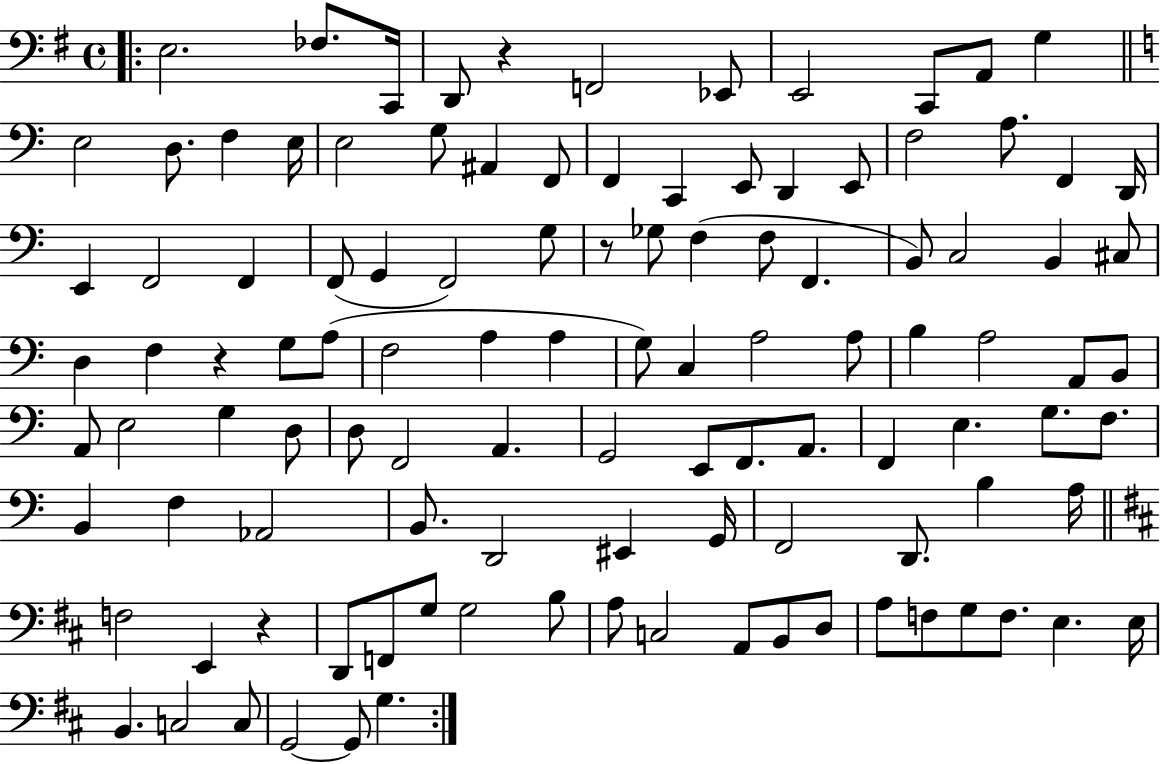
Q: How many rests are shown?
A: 4